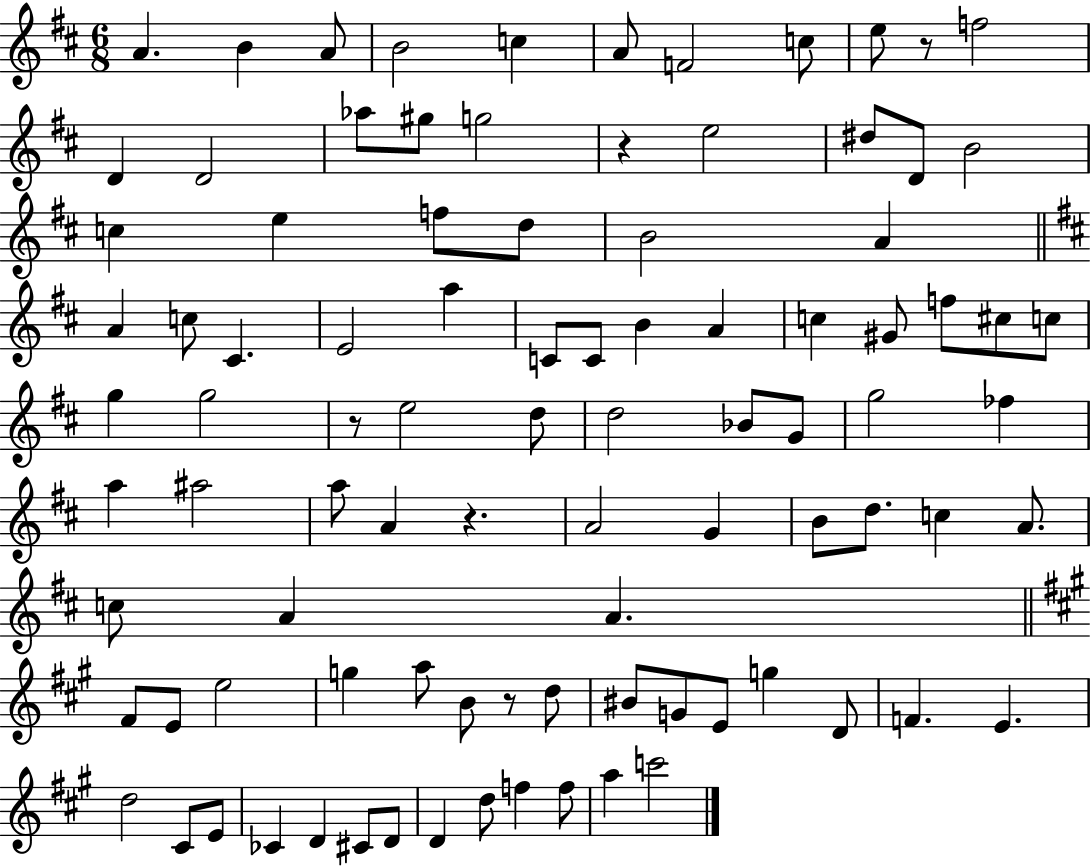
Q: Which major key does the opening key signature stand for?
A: D major